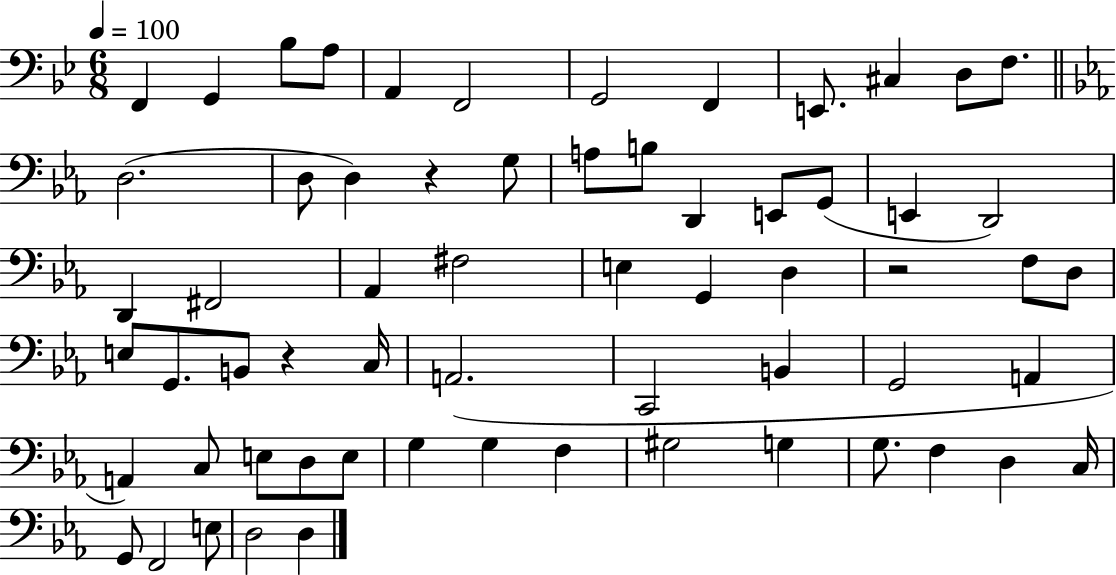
{
  \clef bass
  \numericTimeSignature
  \time 6/8
  \key bes \major
  \tempo 4 = 100
  f,4 g,4 bes8 a8 | a,4 f,2 | g,2 f,4 | e,8. cis4 d8 f8. | \break \bar "||" \break \key ees \major d2.( | d8 d4) r4 g8 | a8 b8 d,4 e,8 g,8( | e,4 d,2) | \break d,4 fis,2 | aes,4 fis2 | e4 g,4 d4 | r2 f8 d8 | \break e8 g,8. b,8 r4 c16 | a,2.( | c,2 b,4 | g,2 a,4 | \break a,4) c8 e8 d8 e8 | g4 g4 f4 | gis2 g4 | g8. f4 d4 c16 | \break g,8 f,2 e8 | d2 d4 | \bar "|."
}